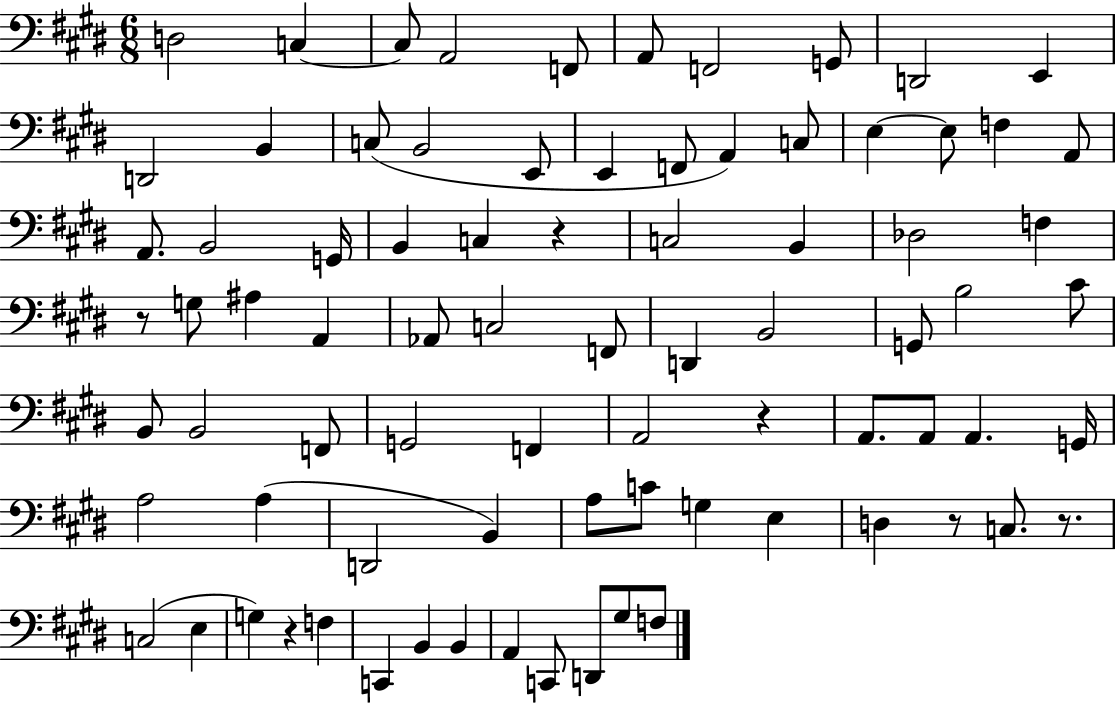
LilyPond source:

{
  \clef bass
  \numericTimeSignature
  \time 6/8
  \key e \major
  d2 c4~ | c8 a,2 f,8 | a,8 f,2 g,8 | d,2 e,4 | \break d,2 b,4 | c8( b,2 e,8 | e,4 f,8 a,4) c8 | e4~ e8 f4 a,8 | \break a,8. b,2 g,16 | b,4 c4 r4 | c2 b,4 | des2 f4 | \break r8 g8 ais4 a,4 | aes,8 c2 f,8 | d,4 b,2 | g,8 b2 cis'8 | \break b,8 b,2 f,8 | g,2 f,4 | a,2 r4 | a,8. a,8 a,4. g,16 | \break a2 a4( | d,2 b,4) | a8 c'8 g4 e4 | d4 r8 c8. r8. | \break c2( e4 | g4) r4 f4 | c,4 b,4 b,4 | a,4 c,8 d,8 gis8 f8 | \break \bar "|."
}